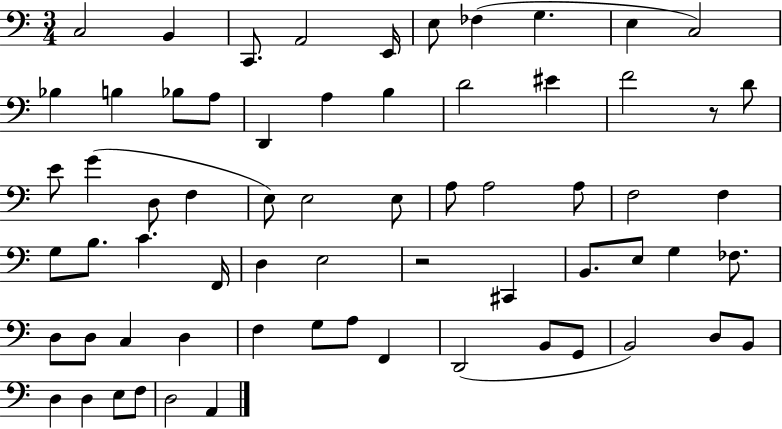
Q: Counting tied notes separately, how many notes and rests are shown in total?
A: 66